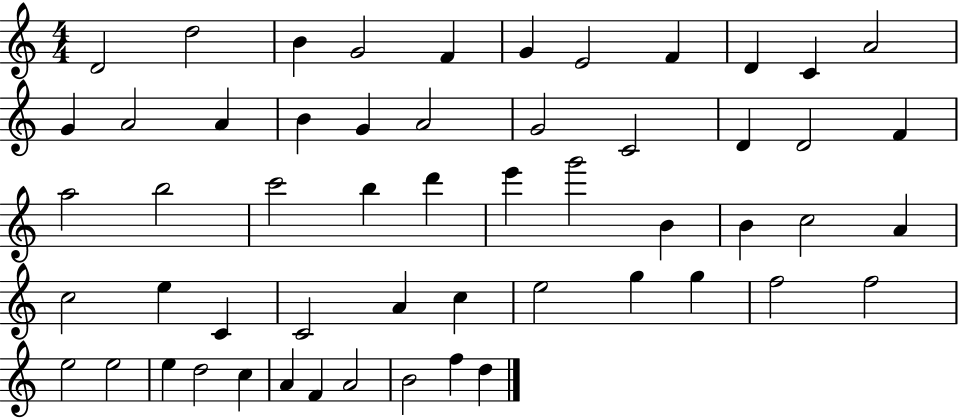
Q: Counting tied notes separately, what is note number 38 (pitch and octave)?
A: A4